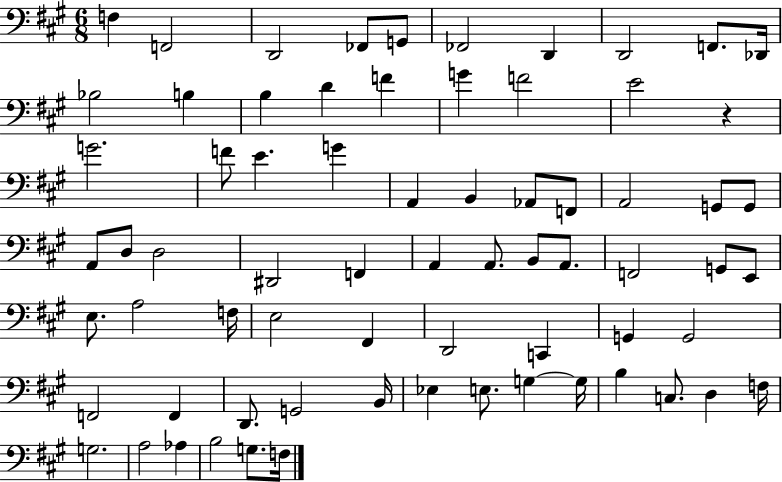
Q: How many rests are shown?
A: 1